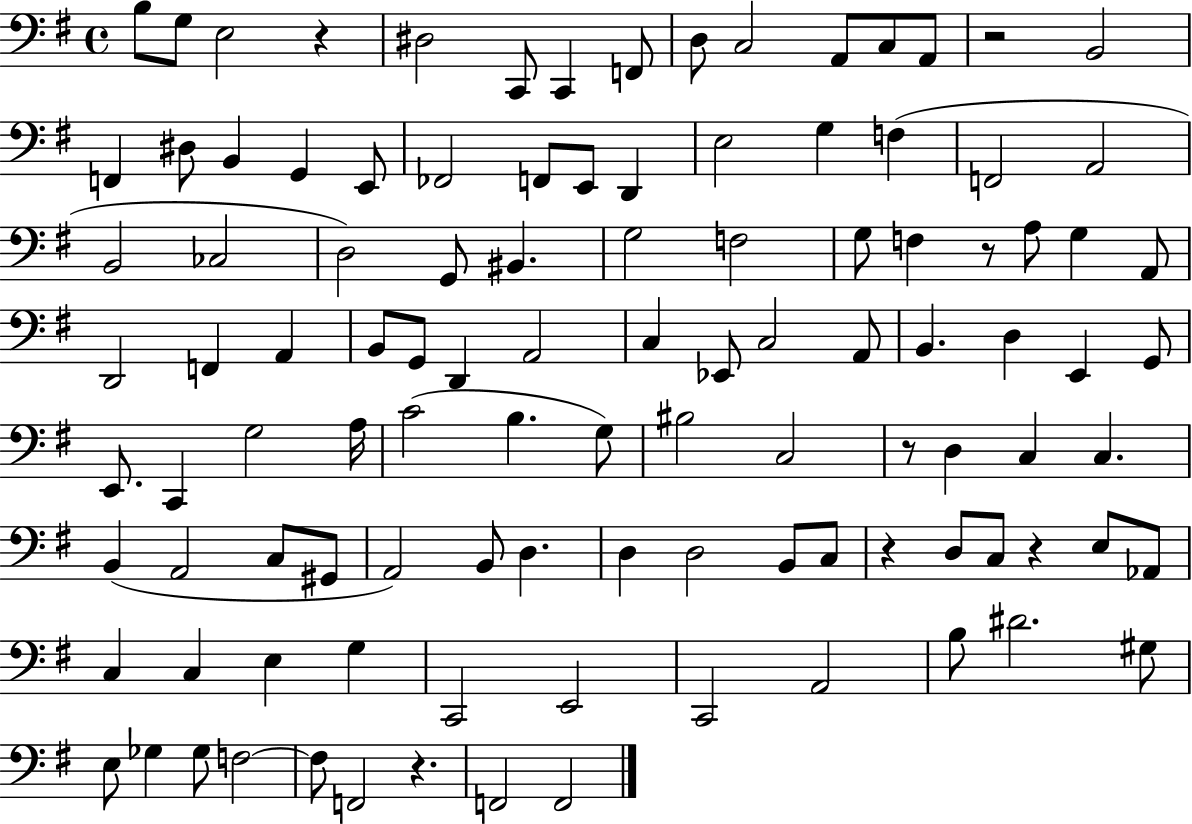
B3/e G3/e E3/h R/q D#3/h C2/e C2/q F2/e D3/e C3/h A2/e C3/e A2/e R/h B2/h F2/q D#3/e B2/q G2/q E2/e Fb2/h F2/e E2/e D2/q E3/h G3/q F3/q F2/h A2/h B2/h Cb3/h D3/h G2/e B#2/q. G3/h F3/h G3/e F3/q R/e A3/e G3/q A2/e D2/h F2/q A2/q B2/e G2/e D2/q A2/h C3/q Eb2/e C3/h A2/e B2/q. D3/q E2/q G2/e E2/e. C2/q G3/h A3/s C4/h B3/q. G3/e B#3/h C3/h R/e D3/q C3/q C3/q. B2/q A2/h C3/e G#2/e A2/h B2/e D3/q. D3/q D3/h B2/e C3/e R/q D3/e C3/e R/q E3/e Ab2/e C3/q C3/q E3/q G3/q C2/h E2/h C2/h A2/h B3/e D#4/h. G#3/e E3/e Gb3/q Gb3/e F3/h F3/e F2/h R/q. F2/h F2/h